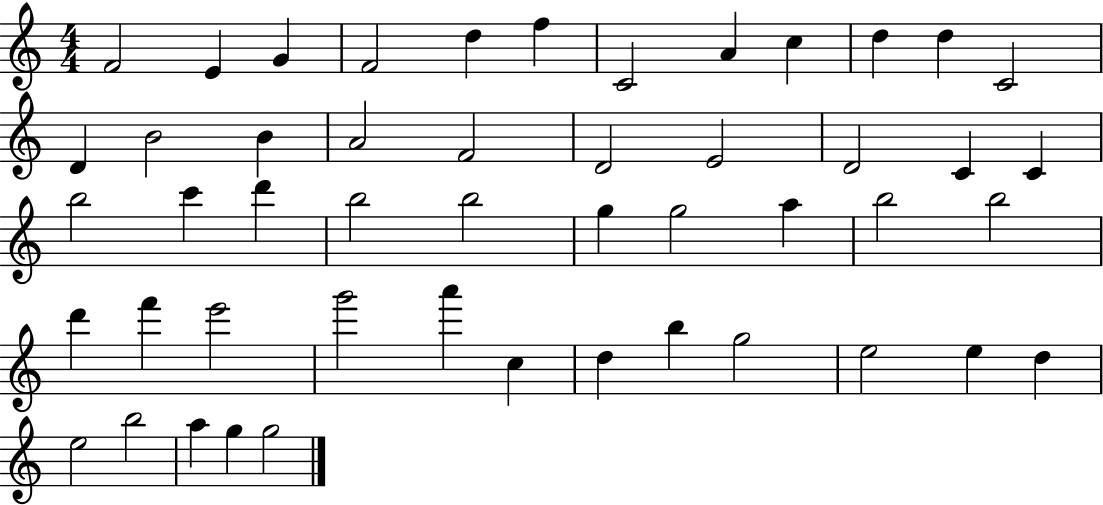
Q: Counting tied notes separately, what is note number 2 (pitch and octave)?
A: E4